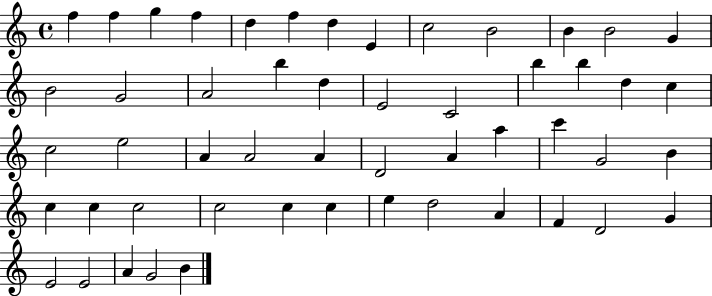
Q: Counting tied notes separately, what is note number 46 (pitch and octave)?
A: D4